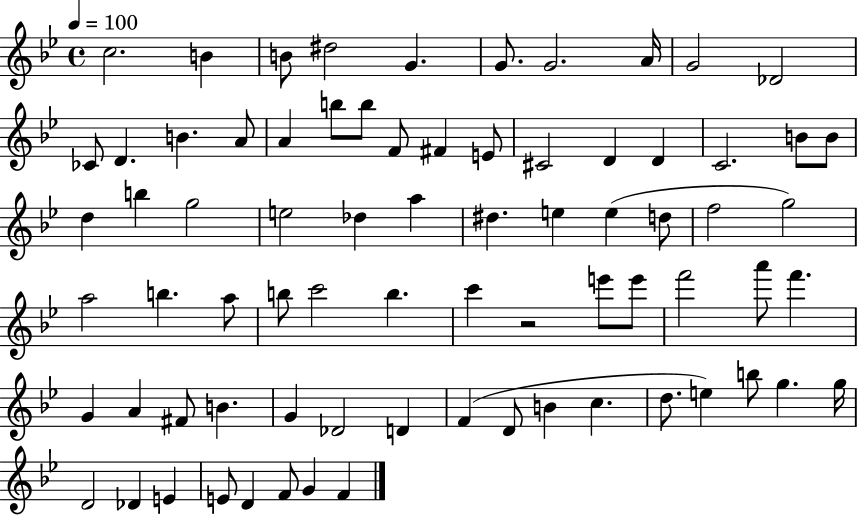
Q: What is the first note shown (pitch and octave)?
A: C5